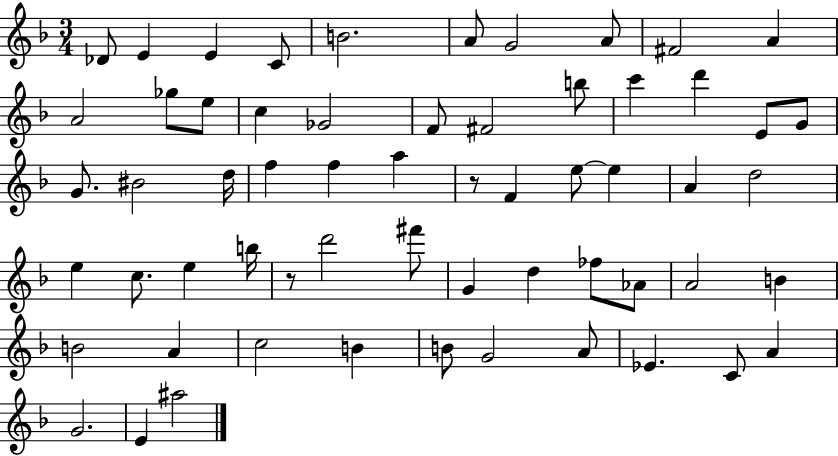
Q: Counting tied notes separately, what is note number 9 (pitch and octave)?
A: F#4